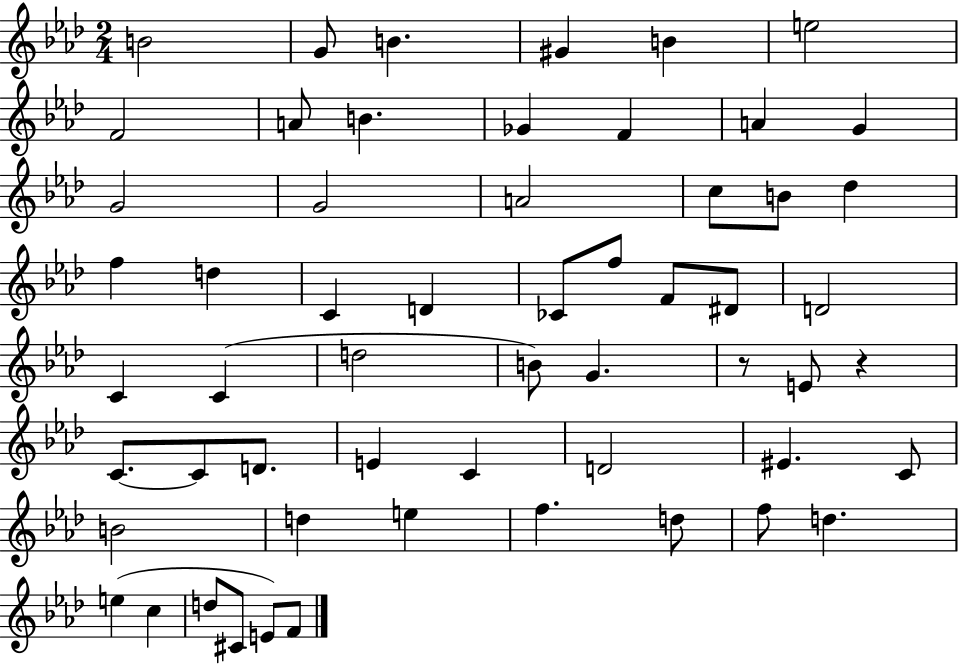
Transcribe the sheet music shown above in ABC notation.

X:1
T:
M:2/4
L:1/8
K:Ab
=B4 | G =B3 | ^G2 =B2 | =e4 |
F4 | =A =B3 | _G2 F2 | =A2 G2 |
G4 | G4 | =A4 | c =B d2 |
f2 =d2 | C2 =D2 | _C f F ^D | =D4 |
C2 (C2 | =d4 | =B) G3 | z =E z2 |
C3/2- C =D3/2 | =E2 C2 | =D4 | ^E3 C |
=B4 | =d2 =e2 | f3 =d | f =d3 |
(=e2 c2 | =d ^C =E) F |]